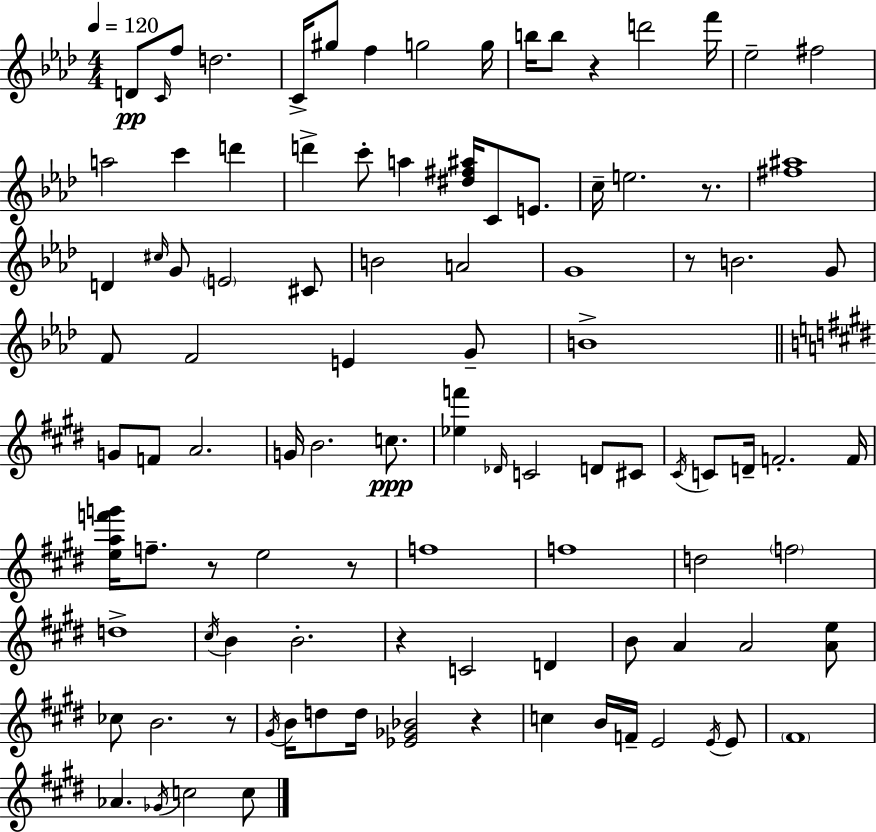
{
  \clef treble
  \numericTimeSignature
  \time 4/4
  \key f \minor
  \tempo 4 = 120
  d'8\pp \grace { c'16 } f''8 d''2. | c'16-> gis''8 f''4 g''2 g''16 | b''16 b''8 r4 d'''2 f'''16 | ees''2-- fis''2 | \break a''2 c'''4 d'''4 | d'''4-> c'''8-. a''4 <dis'' fis'' ais''>16 c'8 e'8. | c''16-- e''2. r8. | <fis'' ais''>1 | \break d'4 \grace { cis''16 } g'8 \parenthesize e'2 cis'8 | b'2 a'2 | g'1 | r8 b'2. g'8 | \break f'8 f'2 e'4 g'8-- | b'1-> | \bar "||" \break \key e \major g'8 f'8 a'2. | g'16 b'2. c''8.\ppp | <ees'' f'''>4 \grace { des'16 } c'2 d'8 cis'8 | \acciaccatura { cis'16 } c'8 d'16-- f'2.-. f'16 | \break <e'' a'' f''' g'''>16 f''8.-- r8 e''2 r8 | f''1 | f''1 | d''2 \parenthesize f''2 | \break d''1-> | \acciaccatura { cis''16 } b'4 b'2.-. | r4 c'2 d'4 | b'8 a'4 a'2 <a' e''>8 | \break ces''8 b'2. r8 | \acciaccatura { gis'16 } b'16 d''8 d''16 <ees' ges' bes'>2 r4 | c''4 b'16 f'16-- e'2 \acciaccatura { e'16 } e'8 | \parenthesize fis'1 | \break aes'4. \acciaccatura { ges'16 } c''2 c''8 | \bar "|."
}